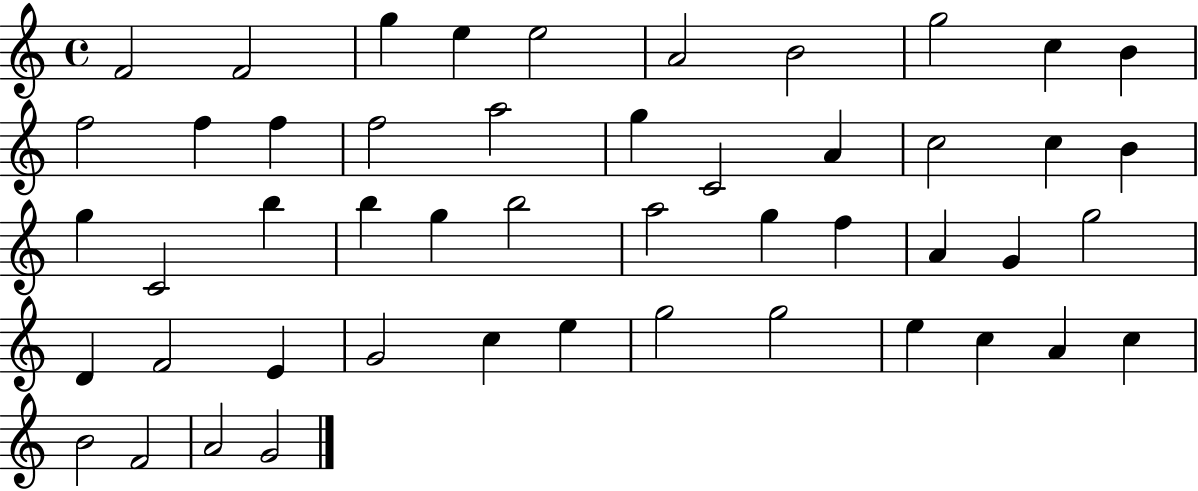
F4/h F4/h G5/q E5/q E5/h A4/h B4/h G5/h C5/q B4/q F5/h F5/q F5/q F5/h A5/h G5/q C4/h A4/q C5/h C5/q B4/q G5/q C4/h B5/q B5/q G5/q B5/h A5/h G5/q F5/q A4/q G4/q G5/h D4/q F4/h E4/q G4/h C5/q E5/q G5/h G5/h E5/q C5/q A4/q C5/q B4/h F4/h A4/h G4/h